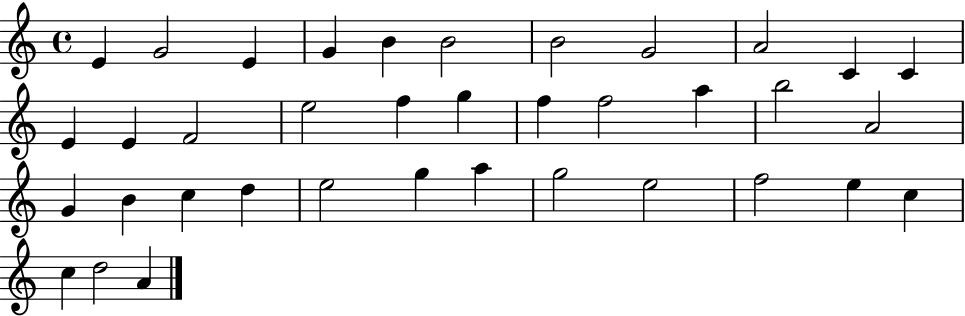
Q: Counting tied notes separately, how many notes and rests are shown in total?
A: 37